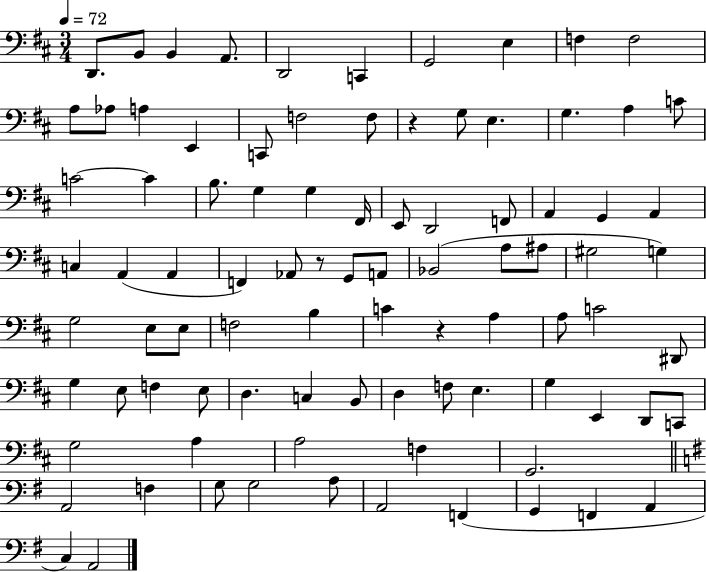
D2/e. B2/e B2/q A2/e. D2/h C2/q G2/h E3/q F3/q F3/h A3/e Ab3/e A3/q E2/q C2/e F3/h F3/e R/q G3/e E3/q. G3/q. A3/q C4/e C4/h C4/q B3/e. G3/q G3/q F#2/s E2/e D2/h F2/e A2/q G2/q A2/q C3/q A2/q A2/q F2/q Ab2/e R/e G2/e A2/e Bb2/h A3/e A#3/e G#3/h G3/q G3/h E3/e E3/e F3/h B3/q C4/q R/q A3/q A3/e C4/h D#2/e G3/q E3/e F3/q E3/e D3/q. C3/q B2/e D3/q F3/e E3/q. G3/q E2/q D2/e C2/e G3/h A3/q A3/h F3/q G2/h. A2/h F3/q G3/e G3/h A3/e A2/h F2/q G2/q F2/q A2/q C3/q A2/h